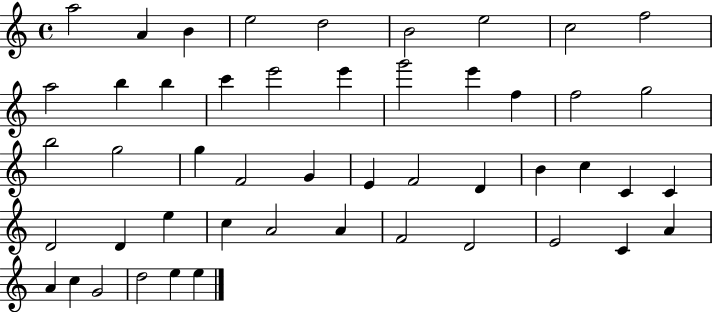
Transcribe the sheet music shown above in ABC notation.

X:1
T:
M:C
L:1/8
K:C
a4 A2 B2 | e4 d4 | B4 e4 | c4 f4 |
a4 b2 b2 | c'2 e'4 e'2 | g'4 e'2 f2 | f4 g4 |
b4 g4 | g2 F4 G2 | E2 F4 D2 | B2 c2 C2 C2 |
D4 D2 e2 | c2 A4 A2 | F4 D4 | E4 C2 A2 |
A2 c2 G4 | d4 e2 e2 |]